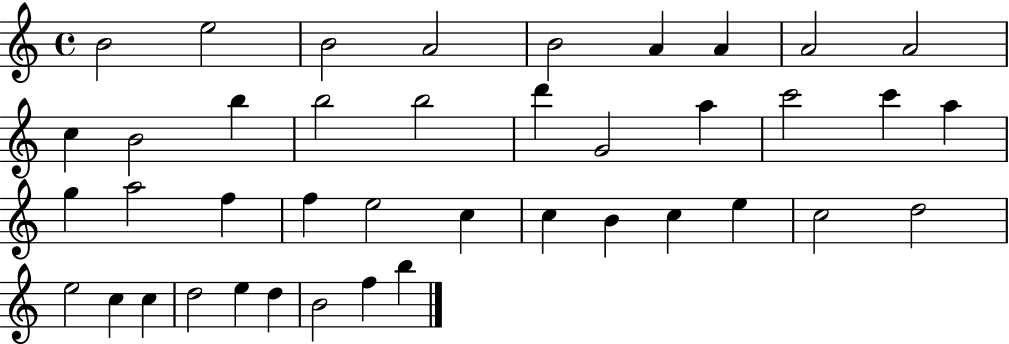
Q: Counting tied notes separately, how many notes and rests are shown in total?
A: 41